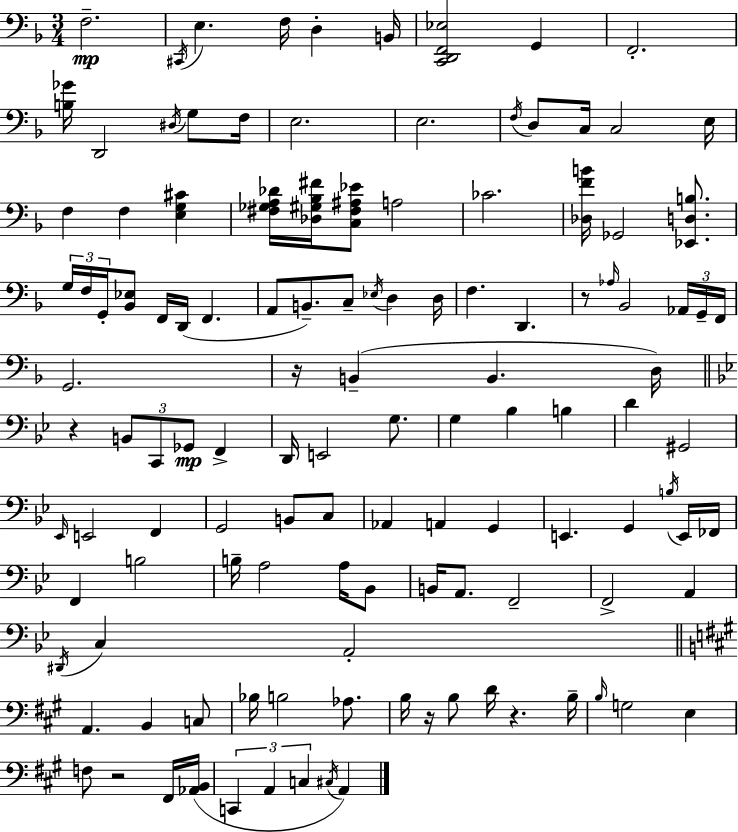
{
  \clef bass
  \numericTimeSignature
  \time 3/4
  \key d \minor
  f2.--\mp | \acciaccatura { cis,16 } e4. f16 d4-. b,16 | <c, d, f, ees>2 g,4 | f,2.-. | \break <b ges'>16 d,2 \acciaccatura { dis16 } g8 f16 | e2. | e2. | \acciaccatura { f16 } d8 c16 c2 e16 | \break f4 f4 <e g cis'>4 | <fis ges a des'>16 <des gis bes fis'>16 <c fis ais ees'>8 a2 | ces'2. | <des f' b'>16 ges,2 <ees, d b>8. | \break \tuplet 3/2 { g16 f16 g,16-. } <bes, ees>8 f,16 d,16( f,4. | a,8 b,8.--) c8-- \acciaccatura { ees16 } d4 d16 | f4. d,4. | r8 \grace { aes16 } bes,2 \tuplet 3/2 { aes,16 g,16-- f,16 } | \break g,2. | r16 b,4--( b,4. d16) | \bar "||" \break \key bes \major r4 \tuplet 3/2 { b,8 c,8 ges,8\mp } f,4-> | d,16 e,2 g8. | g4 bes4 b4 | d'4 gis,2 | \break \grace { ees,16 } e,2 f,4 | g,2 b,8 c8 | aes,4 a,4 g,4 | e,4. g,4 \acciaccatura { b16 } e,16 fes,16 | \break f,4 b2 | b16-- a2 a16 bes,8 | b,16 a,8. f,2-- | f,2-> a,4 | \break \acciaccatura { dis,16 } c4 a,2-. | \bar "||" \break \key a \major a,4. b,4 c8 | bes16 b2 aes8. | b16 r16 b8 d'16 r4. b16-- | \grace { b16 } g2 e4 | \break f8 r2 fis,16 <aes, b,>16( | \tuplet 3/2 { c,4 a,4 c4 } \acciaccatura { cis16 } a,4) | \bar "|."
}